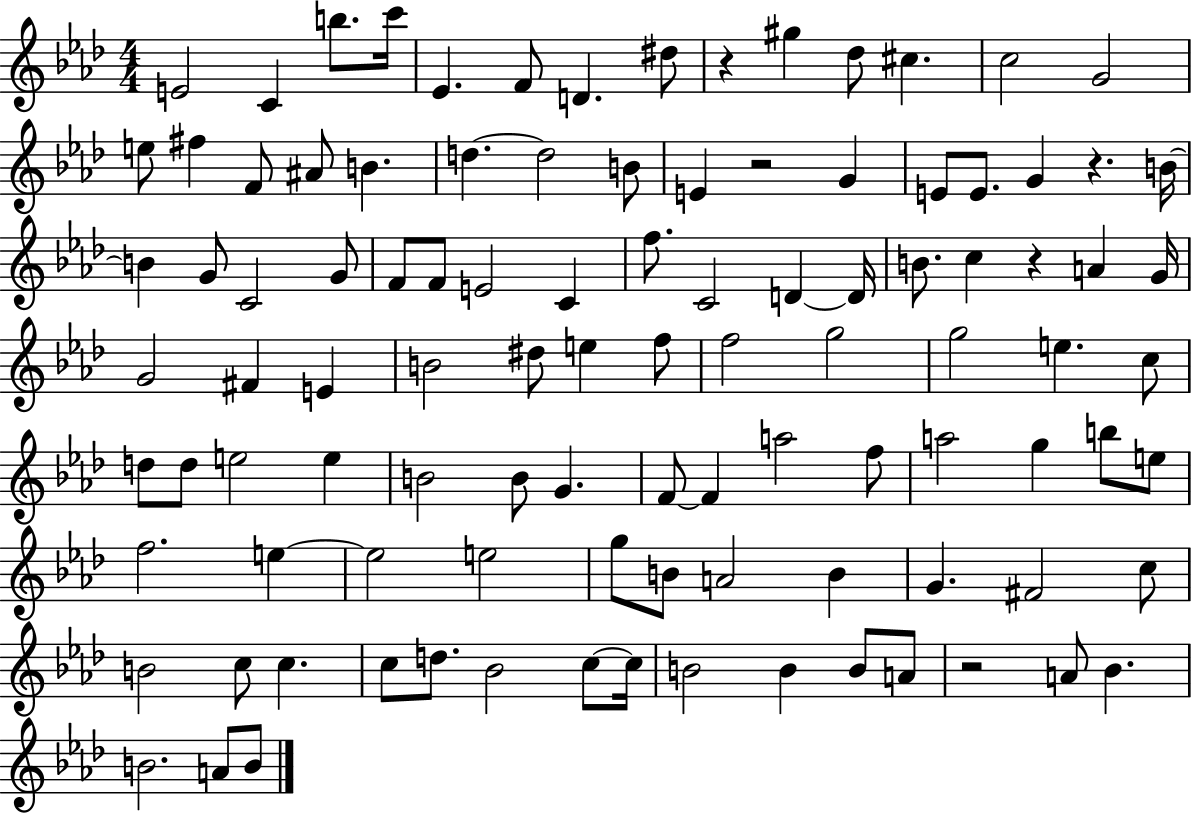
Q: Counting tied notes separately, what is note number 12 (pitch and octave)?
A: C5